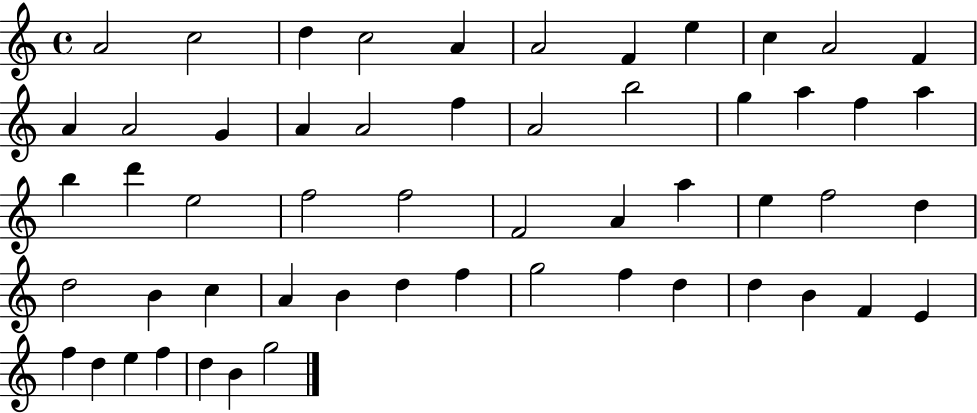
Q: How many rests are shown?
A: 0